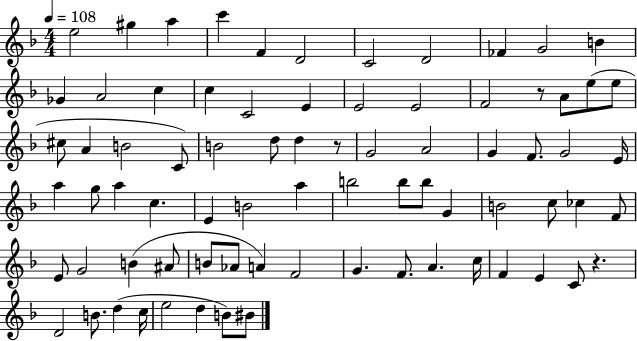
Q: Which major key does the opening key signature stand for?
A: F major